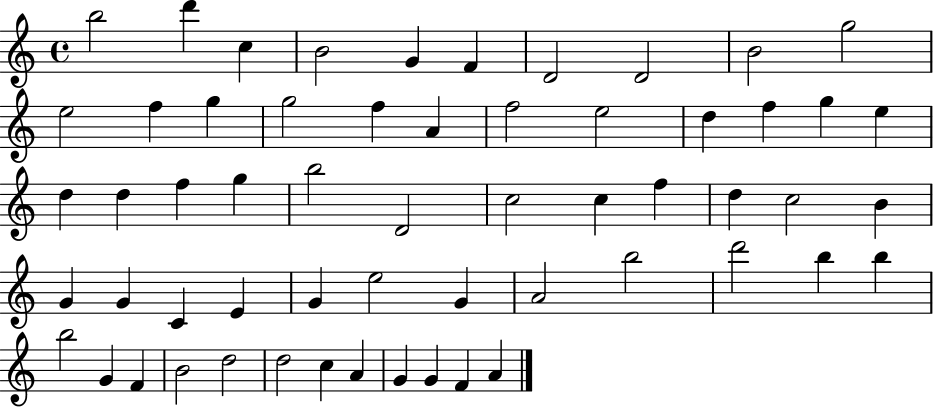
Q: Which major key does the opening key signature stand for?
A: C major